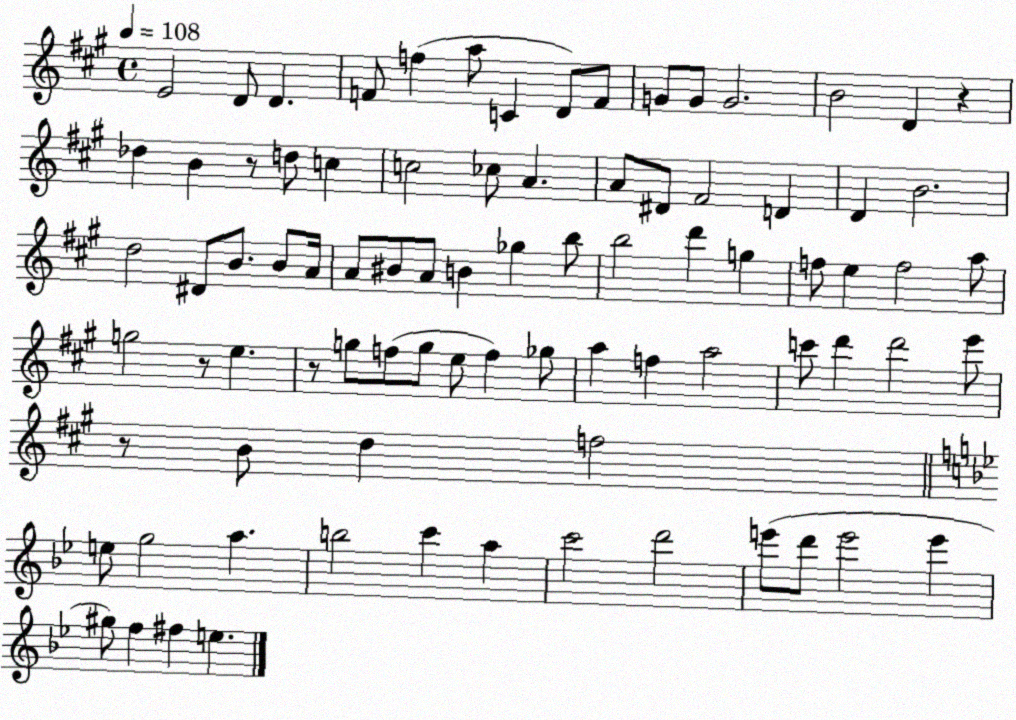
X:1
T:
M:C
L:1/8
Q:1/4=108
K:A
E4 D D3 | =F (=f2 a =C2 D) =F | =G =G =G6 | B4 D2 z2 |
_d2 B2 z =d =c2 | =c4 _c A3 | A ^D F4 =D2 | D2 B6 |
d4 ^D B3/2 B A/2 | A ^B A =B2 _g2 =b | b4 d'2 =g2 | =f e2 =f4 a |
=g4 z e3 | z =g (=f =g e =f2) _g | a2 =f2 a4 | =c' d'2 d'4 e' |
z B d2 =f4 ||
K:Bb
=e g4 a3 | =b4 c'2 a2 | c'4 d'4 | (=e' d' =e'4 =e'2 |
^g) f2 ^f2 =e3 |]